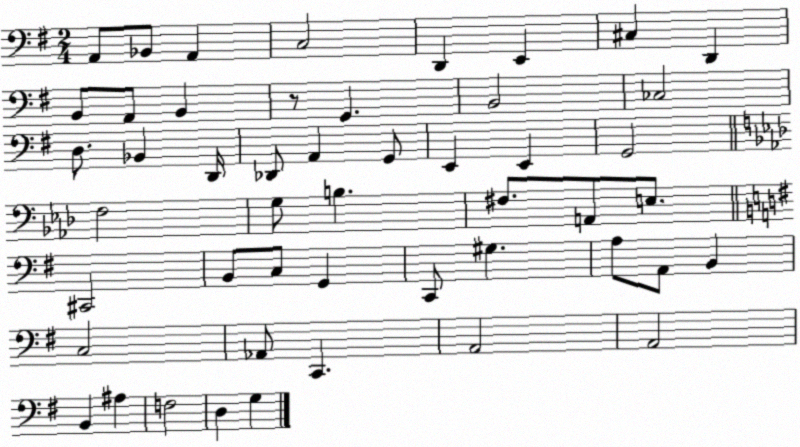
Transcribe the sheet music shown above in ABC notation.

X:1
T:
M:2/4
L:1/8
K:G clef=bass
A,, _B,, A,,2 | C,4 | D,,2 E,,2 | ^C,2 D,,2 |
B,, A,, B,,2 | z G,,3 | B,,4 | _C,4 |
D,3/2 _B,,2 D,,/2 | _D,, A,,2 G,, | E,,2 E,,2 | G,,4 ||
K:Ab clef=bass
F,4 | G, =B,3 | ^F,3/2 =A,, =E,3/2 ||
K:Em clef=bass
^C,,4 | B,, C, G,,2 | C,, ^G,3 | A, A,, B,,2 |
C,4 | _A,, C,,3 | A,,4 | A,,4 |
B,,2 ^A,2 | =F,4 | D,2 G,2 |]